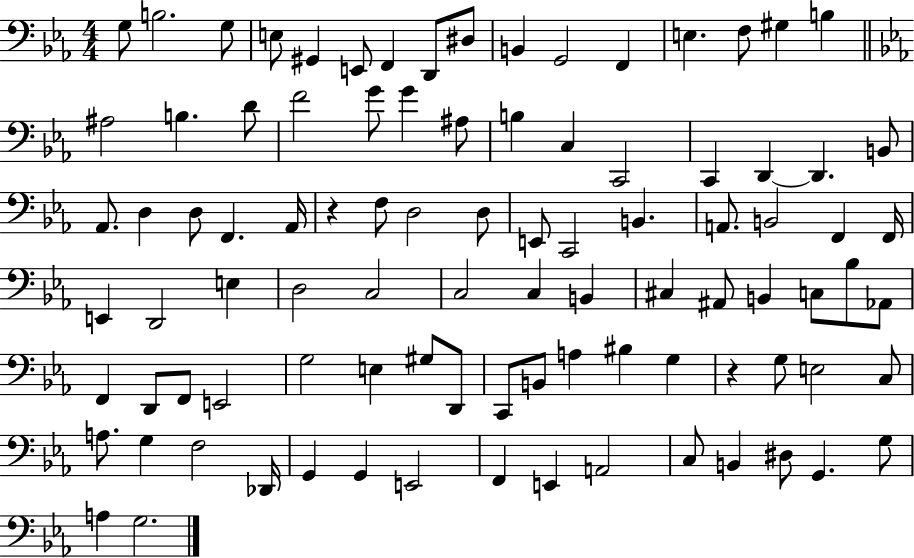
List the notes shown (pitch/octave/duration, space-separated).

G3/e B3/h. G3/e E3/e G#2/q E2/e F2/q D2/e D#3/e B2/q G2/h F2/q E3/q. F3/e G#3/q B3/q A#3/h B3/q. D4/e F4/h G4/e G4/q A#3/e B3/q C3/q C2/h C2/q D2/q D2/q. B2/e Ab2/e. D3/q D3/e F2/q. Ab2/s R/q F3/e D3/h D3/e E2/e C2/h B2/q. A2/e. B2/h F2/q F2/s E2/q D2/h E3/q D3/h C3/h C3/h C3/q B2/q C#3/q A#2/e B2/q C3/e Bb3/e Ab2/e F2/q D2/e F2/e E2/h G3/h E3/q G#3/e D2/e C2/e B2/e A3/q B#3/q G3/q R/q G3/e E3/h C3/e A3/e. G3/q F3/h Db2/s G2/q G2/q E2/h F2/q E2/q A2/h C3/e B2/q D#3/e G2/q. G3/e A3/q G3/h.